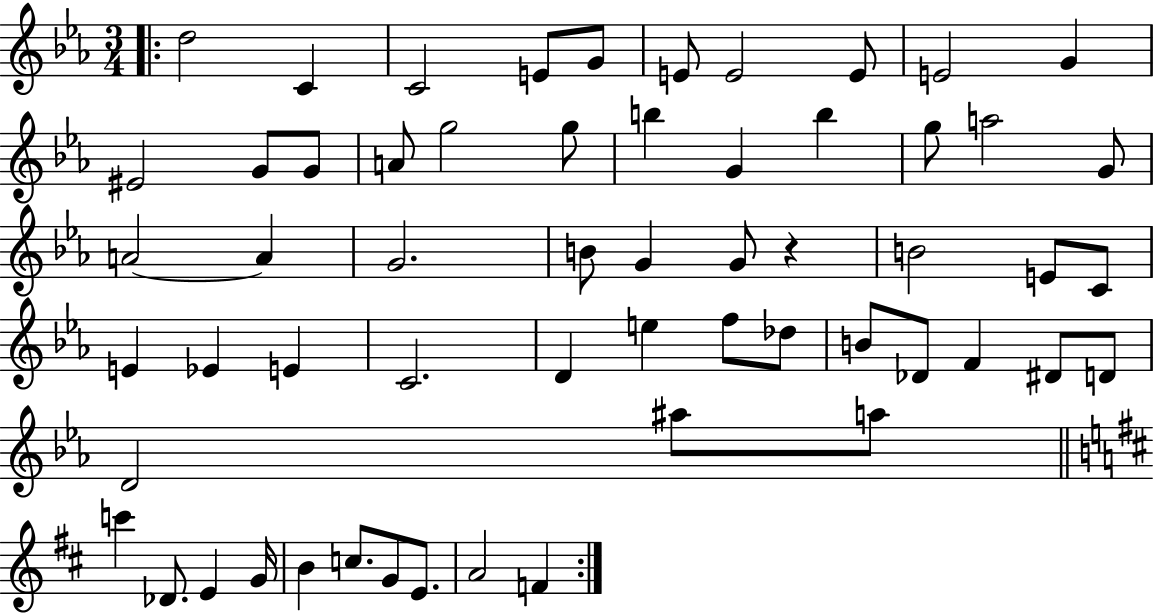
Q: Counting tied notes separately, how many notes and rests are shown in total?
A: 58